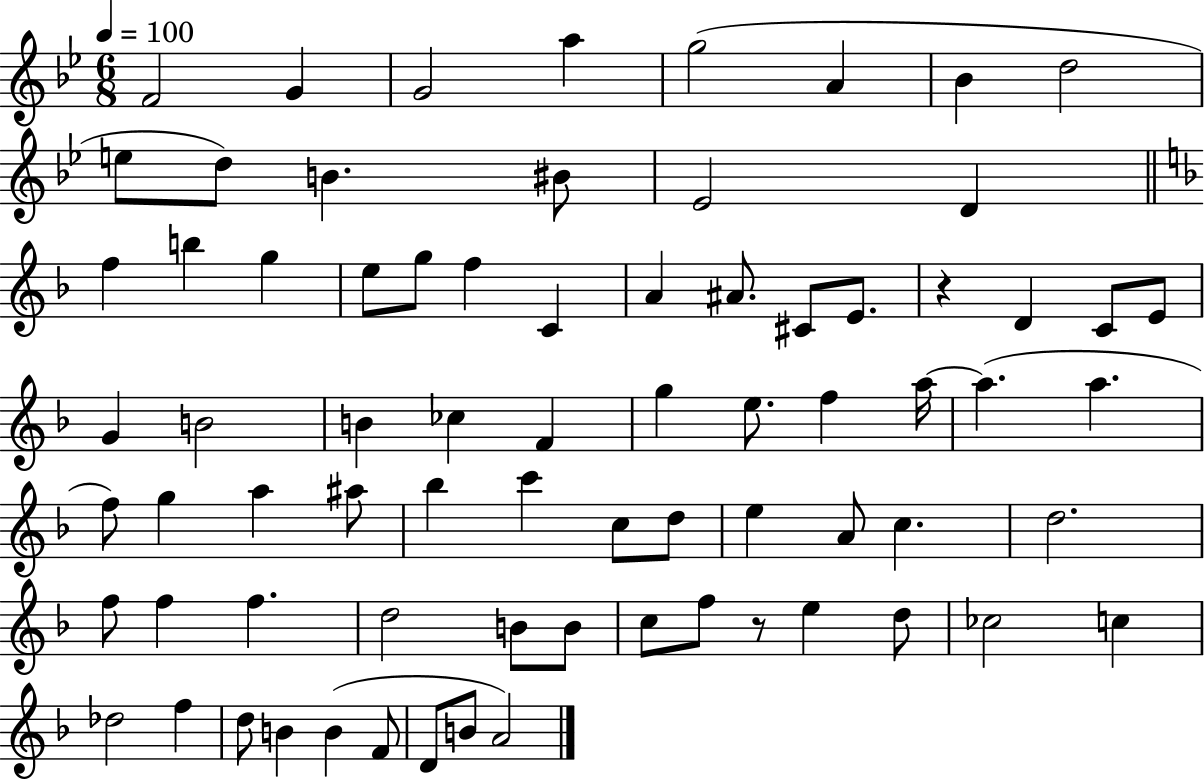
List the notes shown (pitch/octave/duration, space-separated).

F4/h G4/q G4/h A5/q G5/h A4/q Bb4/q D5/h E5/e D5/e B4/q. B#4/e Eb4/h D4/q F5/q B5/q G5/q E5/e G5/e F5/q C4/q A4/q A#4/e. C#4/e E4/e. R/q D4/q C4/e E4/e G4/q B4/h B4/q Cb5/q F4/q G5/q E5/e. F5/q A5/s A5/q. A5/q. F5/e G5/q A5/q A#5/e Bb5/q C6/q C5/e D5/e E5/q A4/e C5/q. D5/h. F5/e F5/q F5/q. D5/h B4/e B4/e C5/e F5/e R/e E5/q D5/e Cb5/h C5/q Db5/h F5/q D5/e B4/q B4/q F4/e D4/e B4/e A4/h